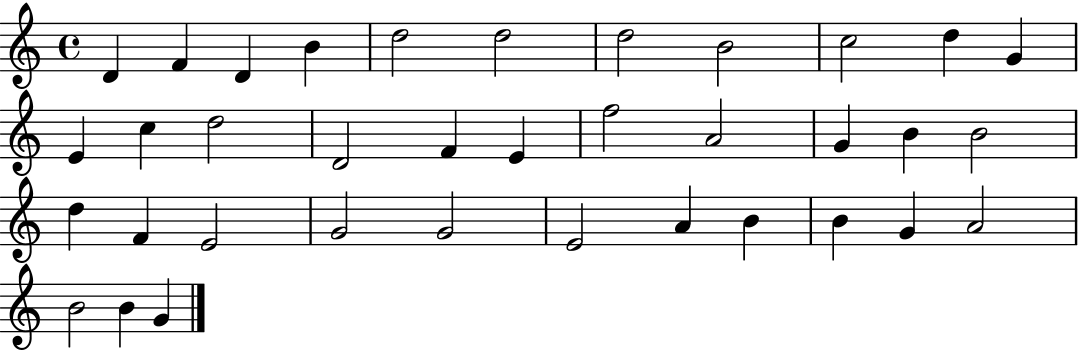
D4/q F4/q D4/q B4/q D5/h D5/h D5/h B4/h C5/h D5/q G4/q E4/q C5/q D5/h D4/h F4/q E4/q F5/h A4/h G4/q B4/q B4/h D5/q F4/q E4/h G4/h G4/h E4/h A4/q B4/q B4/q G4/q A4/h B4/h B4/q G4/q